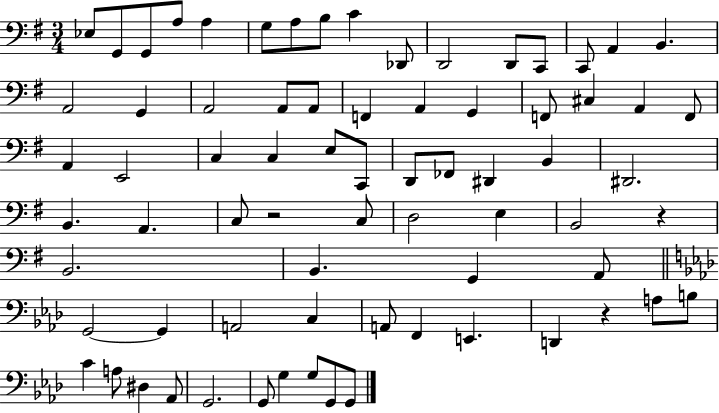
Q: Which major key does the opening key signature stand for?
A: G major